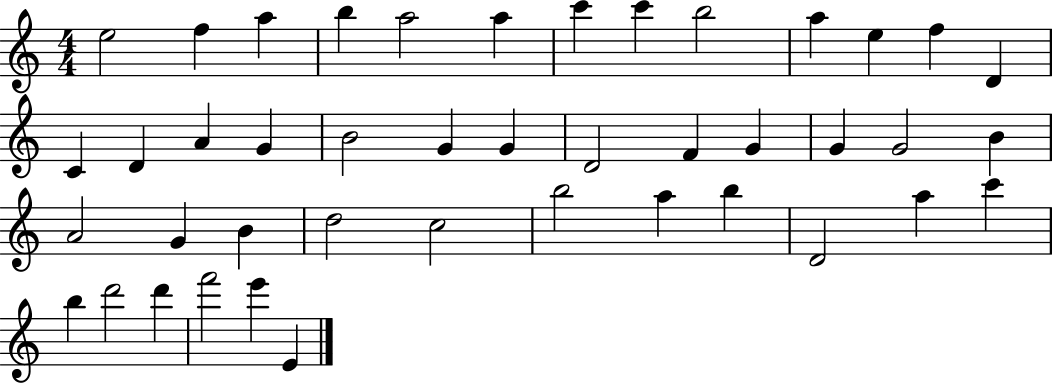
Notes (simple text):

E5/h F5/q A5/q B5/q A5/h A5/q C6/q C6/q B5/h A5/q E5/q F5/q D4/q C4/q D4/q A4/q G4/q B4/h G4/q G4/q D4/h F4/q G4/q G4/q G4/h B4/q A4/h G4/q B4/q D5/h C5/h B5/h A5/q B5/q D4/h A5/q C6/q B5/q D6/h D6/q F6/h E6/q E4/q